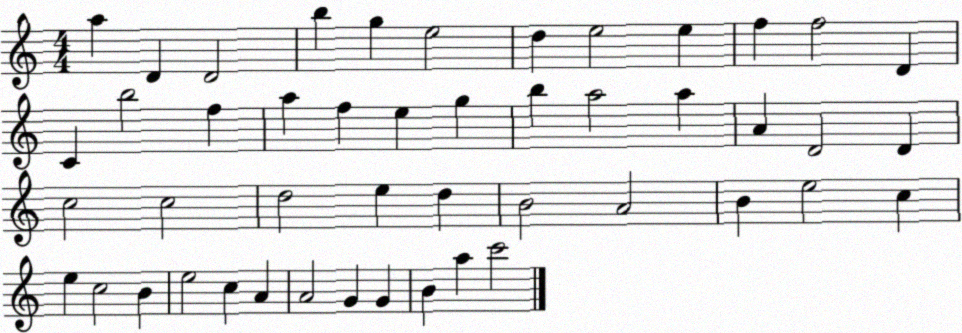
X:1
T:
M:4/4
L:1/8
K:C
a2 D2 D4 | b2 g2 e4 | d2 e4 e2 | f2 f4 D2 |
C2 b4 f2 | a2 f2 e2 g2 | b2 a4 a2 | A2 D4 D2 |
c4 c4 | d4 e2 d2 | B4 A4 | B2 e4 c2 |
e2 c4 B2 | e4 c2 A2 | A4 G2 G2 | B2 a2 c'4 |]